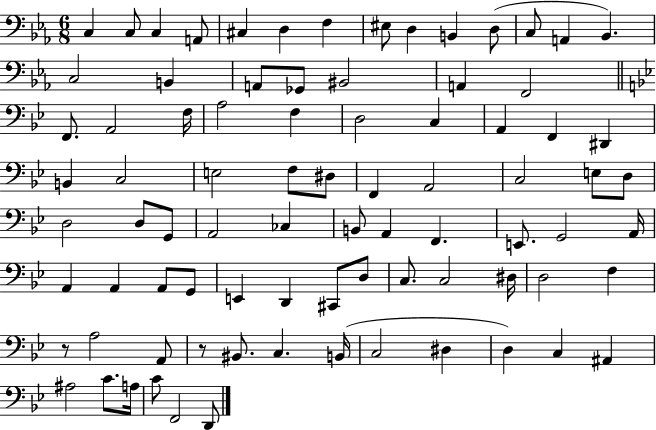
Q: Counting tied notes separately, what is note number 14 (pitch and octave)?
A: Bb2